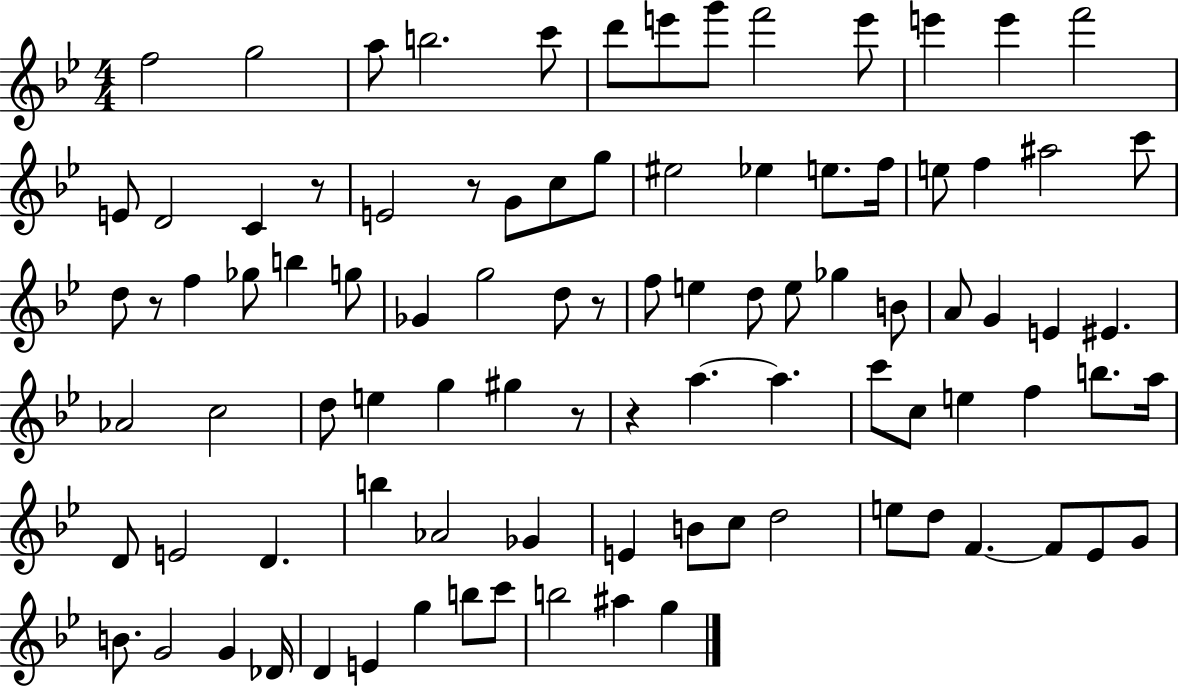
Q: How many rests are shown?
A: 6